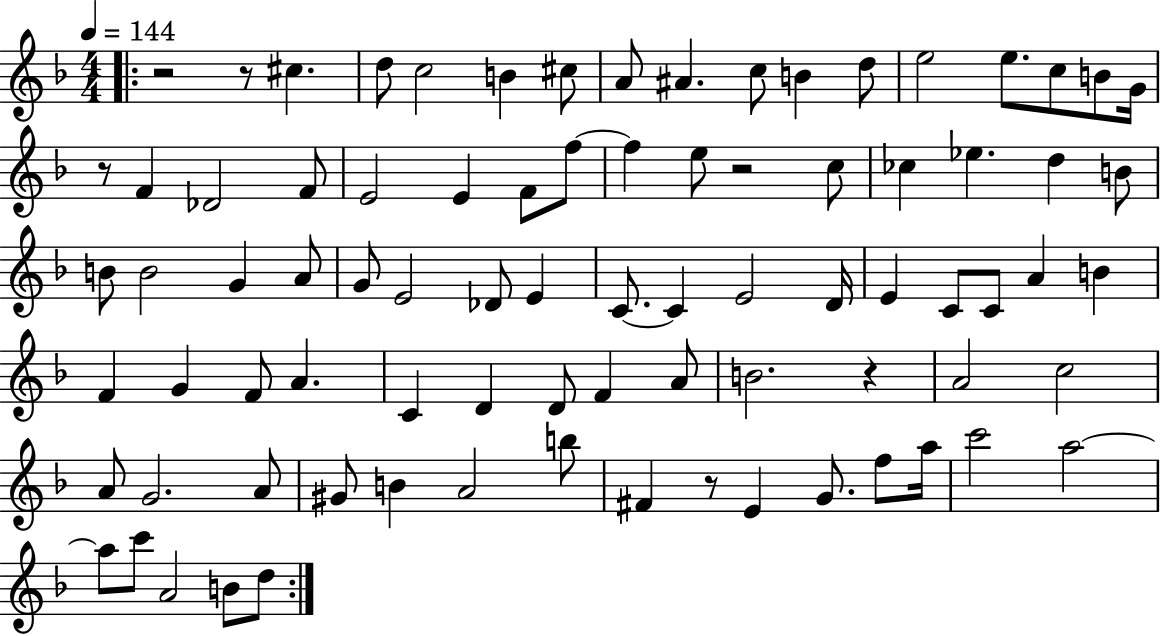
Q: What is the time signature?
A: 4/4